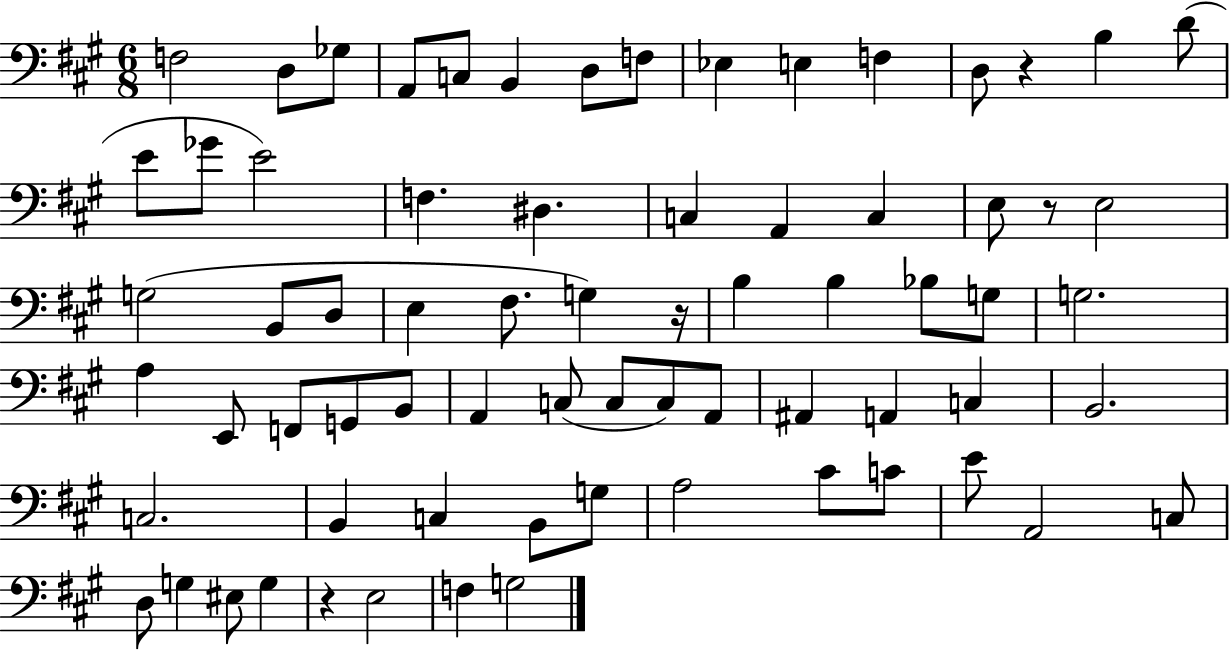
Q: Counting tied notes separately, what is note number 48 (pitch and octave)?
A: C3